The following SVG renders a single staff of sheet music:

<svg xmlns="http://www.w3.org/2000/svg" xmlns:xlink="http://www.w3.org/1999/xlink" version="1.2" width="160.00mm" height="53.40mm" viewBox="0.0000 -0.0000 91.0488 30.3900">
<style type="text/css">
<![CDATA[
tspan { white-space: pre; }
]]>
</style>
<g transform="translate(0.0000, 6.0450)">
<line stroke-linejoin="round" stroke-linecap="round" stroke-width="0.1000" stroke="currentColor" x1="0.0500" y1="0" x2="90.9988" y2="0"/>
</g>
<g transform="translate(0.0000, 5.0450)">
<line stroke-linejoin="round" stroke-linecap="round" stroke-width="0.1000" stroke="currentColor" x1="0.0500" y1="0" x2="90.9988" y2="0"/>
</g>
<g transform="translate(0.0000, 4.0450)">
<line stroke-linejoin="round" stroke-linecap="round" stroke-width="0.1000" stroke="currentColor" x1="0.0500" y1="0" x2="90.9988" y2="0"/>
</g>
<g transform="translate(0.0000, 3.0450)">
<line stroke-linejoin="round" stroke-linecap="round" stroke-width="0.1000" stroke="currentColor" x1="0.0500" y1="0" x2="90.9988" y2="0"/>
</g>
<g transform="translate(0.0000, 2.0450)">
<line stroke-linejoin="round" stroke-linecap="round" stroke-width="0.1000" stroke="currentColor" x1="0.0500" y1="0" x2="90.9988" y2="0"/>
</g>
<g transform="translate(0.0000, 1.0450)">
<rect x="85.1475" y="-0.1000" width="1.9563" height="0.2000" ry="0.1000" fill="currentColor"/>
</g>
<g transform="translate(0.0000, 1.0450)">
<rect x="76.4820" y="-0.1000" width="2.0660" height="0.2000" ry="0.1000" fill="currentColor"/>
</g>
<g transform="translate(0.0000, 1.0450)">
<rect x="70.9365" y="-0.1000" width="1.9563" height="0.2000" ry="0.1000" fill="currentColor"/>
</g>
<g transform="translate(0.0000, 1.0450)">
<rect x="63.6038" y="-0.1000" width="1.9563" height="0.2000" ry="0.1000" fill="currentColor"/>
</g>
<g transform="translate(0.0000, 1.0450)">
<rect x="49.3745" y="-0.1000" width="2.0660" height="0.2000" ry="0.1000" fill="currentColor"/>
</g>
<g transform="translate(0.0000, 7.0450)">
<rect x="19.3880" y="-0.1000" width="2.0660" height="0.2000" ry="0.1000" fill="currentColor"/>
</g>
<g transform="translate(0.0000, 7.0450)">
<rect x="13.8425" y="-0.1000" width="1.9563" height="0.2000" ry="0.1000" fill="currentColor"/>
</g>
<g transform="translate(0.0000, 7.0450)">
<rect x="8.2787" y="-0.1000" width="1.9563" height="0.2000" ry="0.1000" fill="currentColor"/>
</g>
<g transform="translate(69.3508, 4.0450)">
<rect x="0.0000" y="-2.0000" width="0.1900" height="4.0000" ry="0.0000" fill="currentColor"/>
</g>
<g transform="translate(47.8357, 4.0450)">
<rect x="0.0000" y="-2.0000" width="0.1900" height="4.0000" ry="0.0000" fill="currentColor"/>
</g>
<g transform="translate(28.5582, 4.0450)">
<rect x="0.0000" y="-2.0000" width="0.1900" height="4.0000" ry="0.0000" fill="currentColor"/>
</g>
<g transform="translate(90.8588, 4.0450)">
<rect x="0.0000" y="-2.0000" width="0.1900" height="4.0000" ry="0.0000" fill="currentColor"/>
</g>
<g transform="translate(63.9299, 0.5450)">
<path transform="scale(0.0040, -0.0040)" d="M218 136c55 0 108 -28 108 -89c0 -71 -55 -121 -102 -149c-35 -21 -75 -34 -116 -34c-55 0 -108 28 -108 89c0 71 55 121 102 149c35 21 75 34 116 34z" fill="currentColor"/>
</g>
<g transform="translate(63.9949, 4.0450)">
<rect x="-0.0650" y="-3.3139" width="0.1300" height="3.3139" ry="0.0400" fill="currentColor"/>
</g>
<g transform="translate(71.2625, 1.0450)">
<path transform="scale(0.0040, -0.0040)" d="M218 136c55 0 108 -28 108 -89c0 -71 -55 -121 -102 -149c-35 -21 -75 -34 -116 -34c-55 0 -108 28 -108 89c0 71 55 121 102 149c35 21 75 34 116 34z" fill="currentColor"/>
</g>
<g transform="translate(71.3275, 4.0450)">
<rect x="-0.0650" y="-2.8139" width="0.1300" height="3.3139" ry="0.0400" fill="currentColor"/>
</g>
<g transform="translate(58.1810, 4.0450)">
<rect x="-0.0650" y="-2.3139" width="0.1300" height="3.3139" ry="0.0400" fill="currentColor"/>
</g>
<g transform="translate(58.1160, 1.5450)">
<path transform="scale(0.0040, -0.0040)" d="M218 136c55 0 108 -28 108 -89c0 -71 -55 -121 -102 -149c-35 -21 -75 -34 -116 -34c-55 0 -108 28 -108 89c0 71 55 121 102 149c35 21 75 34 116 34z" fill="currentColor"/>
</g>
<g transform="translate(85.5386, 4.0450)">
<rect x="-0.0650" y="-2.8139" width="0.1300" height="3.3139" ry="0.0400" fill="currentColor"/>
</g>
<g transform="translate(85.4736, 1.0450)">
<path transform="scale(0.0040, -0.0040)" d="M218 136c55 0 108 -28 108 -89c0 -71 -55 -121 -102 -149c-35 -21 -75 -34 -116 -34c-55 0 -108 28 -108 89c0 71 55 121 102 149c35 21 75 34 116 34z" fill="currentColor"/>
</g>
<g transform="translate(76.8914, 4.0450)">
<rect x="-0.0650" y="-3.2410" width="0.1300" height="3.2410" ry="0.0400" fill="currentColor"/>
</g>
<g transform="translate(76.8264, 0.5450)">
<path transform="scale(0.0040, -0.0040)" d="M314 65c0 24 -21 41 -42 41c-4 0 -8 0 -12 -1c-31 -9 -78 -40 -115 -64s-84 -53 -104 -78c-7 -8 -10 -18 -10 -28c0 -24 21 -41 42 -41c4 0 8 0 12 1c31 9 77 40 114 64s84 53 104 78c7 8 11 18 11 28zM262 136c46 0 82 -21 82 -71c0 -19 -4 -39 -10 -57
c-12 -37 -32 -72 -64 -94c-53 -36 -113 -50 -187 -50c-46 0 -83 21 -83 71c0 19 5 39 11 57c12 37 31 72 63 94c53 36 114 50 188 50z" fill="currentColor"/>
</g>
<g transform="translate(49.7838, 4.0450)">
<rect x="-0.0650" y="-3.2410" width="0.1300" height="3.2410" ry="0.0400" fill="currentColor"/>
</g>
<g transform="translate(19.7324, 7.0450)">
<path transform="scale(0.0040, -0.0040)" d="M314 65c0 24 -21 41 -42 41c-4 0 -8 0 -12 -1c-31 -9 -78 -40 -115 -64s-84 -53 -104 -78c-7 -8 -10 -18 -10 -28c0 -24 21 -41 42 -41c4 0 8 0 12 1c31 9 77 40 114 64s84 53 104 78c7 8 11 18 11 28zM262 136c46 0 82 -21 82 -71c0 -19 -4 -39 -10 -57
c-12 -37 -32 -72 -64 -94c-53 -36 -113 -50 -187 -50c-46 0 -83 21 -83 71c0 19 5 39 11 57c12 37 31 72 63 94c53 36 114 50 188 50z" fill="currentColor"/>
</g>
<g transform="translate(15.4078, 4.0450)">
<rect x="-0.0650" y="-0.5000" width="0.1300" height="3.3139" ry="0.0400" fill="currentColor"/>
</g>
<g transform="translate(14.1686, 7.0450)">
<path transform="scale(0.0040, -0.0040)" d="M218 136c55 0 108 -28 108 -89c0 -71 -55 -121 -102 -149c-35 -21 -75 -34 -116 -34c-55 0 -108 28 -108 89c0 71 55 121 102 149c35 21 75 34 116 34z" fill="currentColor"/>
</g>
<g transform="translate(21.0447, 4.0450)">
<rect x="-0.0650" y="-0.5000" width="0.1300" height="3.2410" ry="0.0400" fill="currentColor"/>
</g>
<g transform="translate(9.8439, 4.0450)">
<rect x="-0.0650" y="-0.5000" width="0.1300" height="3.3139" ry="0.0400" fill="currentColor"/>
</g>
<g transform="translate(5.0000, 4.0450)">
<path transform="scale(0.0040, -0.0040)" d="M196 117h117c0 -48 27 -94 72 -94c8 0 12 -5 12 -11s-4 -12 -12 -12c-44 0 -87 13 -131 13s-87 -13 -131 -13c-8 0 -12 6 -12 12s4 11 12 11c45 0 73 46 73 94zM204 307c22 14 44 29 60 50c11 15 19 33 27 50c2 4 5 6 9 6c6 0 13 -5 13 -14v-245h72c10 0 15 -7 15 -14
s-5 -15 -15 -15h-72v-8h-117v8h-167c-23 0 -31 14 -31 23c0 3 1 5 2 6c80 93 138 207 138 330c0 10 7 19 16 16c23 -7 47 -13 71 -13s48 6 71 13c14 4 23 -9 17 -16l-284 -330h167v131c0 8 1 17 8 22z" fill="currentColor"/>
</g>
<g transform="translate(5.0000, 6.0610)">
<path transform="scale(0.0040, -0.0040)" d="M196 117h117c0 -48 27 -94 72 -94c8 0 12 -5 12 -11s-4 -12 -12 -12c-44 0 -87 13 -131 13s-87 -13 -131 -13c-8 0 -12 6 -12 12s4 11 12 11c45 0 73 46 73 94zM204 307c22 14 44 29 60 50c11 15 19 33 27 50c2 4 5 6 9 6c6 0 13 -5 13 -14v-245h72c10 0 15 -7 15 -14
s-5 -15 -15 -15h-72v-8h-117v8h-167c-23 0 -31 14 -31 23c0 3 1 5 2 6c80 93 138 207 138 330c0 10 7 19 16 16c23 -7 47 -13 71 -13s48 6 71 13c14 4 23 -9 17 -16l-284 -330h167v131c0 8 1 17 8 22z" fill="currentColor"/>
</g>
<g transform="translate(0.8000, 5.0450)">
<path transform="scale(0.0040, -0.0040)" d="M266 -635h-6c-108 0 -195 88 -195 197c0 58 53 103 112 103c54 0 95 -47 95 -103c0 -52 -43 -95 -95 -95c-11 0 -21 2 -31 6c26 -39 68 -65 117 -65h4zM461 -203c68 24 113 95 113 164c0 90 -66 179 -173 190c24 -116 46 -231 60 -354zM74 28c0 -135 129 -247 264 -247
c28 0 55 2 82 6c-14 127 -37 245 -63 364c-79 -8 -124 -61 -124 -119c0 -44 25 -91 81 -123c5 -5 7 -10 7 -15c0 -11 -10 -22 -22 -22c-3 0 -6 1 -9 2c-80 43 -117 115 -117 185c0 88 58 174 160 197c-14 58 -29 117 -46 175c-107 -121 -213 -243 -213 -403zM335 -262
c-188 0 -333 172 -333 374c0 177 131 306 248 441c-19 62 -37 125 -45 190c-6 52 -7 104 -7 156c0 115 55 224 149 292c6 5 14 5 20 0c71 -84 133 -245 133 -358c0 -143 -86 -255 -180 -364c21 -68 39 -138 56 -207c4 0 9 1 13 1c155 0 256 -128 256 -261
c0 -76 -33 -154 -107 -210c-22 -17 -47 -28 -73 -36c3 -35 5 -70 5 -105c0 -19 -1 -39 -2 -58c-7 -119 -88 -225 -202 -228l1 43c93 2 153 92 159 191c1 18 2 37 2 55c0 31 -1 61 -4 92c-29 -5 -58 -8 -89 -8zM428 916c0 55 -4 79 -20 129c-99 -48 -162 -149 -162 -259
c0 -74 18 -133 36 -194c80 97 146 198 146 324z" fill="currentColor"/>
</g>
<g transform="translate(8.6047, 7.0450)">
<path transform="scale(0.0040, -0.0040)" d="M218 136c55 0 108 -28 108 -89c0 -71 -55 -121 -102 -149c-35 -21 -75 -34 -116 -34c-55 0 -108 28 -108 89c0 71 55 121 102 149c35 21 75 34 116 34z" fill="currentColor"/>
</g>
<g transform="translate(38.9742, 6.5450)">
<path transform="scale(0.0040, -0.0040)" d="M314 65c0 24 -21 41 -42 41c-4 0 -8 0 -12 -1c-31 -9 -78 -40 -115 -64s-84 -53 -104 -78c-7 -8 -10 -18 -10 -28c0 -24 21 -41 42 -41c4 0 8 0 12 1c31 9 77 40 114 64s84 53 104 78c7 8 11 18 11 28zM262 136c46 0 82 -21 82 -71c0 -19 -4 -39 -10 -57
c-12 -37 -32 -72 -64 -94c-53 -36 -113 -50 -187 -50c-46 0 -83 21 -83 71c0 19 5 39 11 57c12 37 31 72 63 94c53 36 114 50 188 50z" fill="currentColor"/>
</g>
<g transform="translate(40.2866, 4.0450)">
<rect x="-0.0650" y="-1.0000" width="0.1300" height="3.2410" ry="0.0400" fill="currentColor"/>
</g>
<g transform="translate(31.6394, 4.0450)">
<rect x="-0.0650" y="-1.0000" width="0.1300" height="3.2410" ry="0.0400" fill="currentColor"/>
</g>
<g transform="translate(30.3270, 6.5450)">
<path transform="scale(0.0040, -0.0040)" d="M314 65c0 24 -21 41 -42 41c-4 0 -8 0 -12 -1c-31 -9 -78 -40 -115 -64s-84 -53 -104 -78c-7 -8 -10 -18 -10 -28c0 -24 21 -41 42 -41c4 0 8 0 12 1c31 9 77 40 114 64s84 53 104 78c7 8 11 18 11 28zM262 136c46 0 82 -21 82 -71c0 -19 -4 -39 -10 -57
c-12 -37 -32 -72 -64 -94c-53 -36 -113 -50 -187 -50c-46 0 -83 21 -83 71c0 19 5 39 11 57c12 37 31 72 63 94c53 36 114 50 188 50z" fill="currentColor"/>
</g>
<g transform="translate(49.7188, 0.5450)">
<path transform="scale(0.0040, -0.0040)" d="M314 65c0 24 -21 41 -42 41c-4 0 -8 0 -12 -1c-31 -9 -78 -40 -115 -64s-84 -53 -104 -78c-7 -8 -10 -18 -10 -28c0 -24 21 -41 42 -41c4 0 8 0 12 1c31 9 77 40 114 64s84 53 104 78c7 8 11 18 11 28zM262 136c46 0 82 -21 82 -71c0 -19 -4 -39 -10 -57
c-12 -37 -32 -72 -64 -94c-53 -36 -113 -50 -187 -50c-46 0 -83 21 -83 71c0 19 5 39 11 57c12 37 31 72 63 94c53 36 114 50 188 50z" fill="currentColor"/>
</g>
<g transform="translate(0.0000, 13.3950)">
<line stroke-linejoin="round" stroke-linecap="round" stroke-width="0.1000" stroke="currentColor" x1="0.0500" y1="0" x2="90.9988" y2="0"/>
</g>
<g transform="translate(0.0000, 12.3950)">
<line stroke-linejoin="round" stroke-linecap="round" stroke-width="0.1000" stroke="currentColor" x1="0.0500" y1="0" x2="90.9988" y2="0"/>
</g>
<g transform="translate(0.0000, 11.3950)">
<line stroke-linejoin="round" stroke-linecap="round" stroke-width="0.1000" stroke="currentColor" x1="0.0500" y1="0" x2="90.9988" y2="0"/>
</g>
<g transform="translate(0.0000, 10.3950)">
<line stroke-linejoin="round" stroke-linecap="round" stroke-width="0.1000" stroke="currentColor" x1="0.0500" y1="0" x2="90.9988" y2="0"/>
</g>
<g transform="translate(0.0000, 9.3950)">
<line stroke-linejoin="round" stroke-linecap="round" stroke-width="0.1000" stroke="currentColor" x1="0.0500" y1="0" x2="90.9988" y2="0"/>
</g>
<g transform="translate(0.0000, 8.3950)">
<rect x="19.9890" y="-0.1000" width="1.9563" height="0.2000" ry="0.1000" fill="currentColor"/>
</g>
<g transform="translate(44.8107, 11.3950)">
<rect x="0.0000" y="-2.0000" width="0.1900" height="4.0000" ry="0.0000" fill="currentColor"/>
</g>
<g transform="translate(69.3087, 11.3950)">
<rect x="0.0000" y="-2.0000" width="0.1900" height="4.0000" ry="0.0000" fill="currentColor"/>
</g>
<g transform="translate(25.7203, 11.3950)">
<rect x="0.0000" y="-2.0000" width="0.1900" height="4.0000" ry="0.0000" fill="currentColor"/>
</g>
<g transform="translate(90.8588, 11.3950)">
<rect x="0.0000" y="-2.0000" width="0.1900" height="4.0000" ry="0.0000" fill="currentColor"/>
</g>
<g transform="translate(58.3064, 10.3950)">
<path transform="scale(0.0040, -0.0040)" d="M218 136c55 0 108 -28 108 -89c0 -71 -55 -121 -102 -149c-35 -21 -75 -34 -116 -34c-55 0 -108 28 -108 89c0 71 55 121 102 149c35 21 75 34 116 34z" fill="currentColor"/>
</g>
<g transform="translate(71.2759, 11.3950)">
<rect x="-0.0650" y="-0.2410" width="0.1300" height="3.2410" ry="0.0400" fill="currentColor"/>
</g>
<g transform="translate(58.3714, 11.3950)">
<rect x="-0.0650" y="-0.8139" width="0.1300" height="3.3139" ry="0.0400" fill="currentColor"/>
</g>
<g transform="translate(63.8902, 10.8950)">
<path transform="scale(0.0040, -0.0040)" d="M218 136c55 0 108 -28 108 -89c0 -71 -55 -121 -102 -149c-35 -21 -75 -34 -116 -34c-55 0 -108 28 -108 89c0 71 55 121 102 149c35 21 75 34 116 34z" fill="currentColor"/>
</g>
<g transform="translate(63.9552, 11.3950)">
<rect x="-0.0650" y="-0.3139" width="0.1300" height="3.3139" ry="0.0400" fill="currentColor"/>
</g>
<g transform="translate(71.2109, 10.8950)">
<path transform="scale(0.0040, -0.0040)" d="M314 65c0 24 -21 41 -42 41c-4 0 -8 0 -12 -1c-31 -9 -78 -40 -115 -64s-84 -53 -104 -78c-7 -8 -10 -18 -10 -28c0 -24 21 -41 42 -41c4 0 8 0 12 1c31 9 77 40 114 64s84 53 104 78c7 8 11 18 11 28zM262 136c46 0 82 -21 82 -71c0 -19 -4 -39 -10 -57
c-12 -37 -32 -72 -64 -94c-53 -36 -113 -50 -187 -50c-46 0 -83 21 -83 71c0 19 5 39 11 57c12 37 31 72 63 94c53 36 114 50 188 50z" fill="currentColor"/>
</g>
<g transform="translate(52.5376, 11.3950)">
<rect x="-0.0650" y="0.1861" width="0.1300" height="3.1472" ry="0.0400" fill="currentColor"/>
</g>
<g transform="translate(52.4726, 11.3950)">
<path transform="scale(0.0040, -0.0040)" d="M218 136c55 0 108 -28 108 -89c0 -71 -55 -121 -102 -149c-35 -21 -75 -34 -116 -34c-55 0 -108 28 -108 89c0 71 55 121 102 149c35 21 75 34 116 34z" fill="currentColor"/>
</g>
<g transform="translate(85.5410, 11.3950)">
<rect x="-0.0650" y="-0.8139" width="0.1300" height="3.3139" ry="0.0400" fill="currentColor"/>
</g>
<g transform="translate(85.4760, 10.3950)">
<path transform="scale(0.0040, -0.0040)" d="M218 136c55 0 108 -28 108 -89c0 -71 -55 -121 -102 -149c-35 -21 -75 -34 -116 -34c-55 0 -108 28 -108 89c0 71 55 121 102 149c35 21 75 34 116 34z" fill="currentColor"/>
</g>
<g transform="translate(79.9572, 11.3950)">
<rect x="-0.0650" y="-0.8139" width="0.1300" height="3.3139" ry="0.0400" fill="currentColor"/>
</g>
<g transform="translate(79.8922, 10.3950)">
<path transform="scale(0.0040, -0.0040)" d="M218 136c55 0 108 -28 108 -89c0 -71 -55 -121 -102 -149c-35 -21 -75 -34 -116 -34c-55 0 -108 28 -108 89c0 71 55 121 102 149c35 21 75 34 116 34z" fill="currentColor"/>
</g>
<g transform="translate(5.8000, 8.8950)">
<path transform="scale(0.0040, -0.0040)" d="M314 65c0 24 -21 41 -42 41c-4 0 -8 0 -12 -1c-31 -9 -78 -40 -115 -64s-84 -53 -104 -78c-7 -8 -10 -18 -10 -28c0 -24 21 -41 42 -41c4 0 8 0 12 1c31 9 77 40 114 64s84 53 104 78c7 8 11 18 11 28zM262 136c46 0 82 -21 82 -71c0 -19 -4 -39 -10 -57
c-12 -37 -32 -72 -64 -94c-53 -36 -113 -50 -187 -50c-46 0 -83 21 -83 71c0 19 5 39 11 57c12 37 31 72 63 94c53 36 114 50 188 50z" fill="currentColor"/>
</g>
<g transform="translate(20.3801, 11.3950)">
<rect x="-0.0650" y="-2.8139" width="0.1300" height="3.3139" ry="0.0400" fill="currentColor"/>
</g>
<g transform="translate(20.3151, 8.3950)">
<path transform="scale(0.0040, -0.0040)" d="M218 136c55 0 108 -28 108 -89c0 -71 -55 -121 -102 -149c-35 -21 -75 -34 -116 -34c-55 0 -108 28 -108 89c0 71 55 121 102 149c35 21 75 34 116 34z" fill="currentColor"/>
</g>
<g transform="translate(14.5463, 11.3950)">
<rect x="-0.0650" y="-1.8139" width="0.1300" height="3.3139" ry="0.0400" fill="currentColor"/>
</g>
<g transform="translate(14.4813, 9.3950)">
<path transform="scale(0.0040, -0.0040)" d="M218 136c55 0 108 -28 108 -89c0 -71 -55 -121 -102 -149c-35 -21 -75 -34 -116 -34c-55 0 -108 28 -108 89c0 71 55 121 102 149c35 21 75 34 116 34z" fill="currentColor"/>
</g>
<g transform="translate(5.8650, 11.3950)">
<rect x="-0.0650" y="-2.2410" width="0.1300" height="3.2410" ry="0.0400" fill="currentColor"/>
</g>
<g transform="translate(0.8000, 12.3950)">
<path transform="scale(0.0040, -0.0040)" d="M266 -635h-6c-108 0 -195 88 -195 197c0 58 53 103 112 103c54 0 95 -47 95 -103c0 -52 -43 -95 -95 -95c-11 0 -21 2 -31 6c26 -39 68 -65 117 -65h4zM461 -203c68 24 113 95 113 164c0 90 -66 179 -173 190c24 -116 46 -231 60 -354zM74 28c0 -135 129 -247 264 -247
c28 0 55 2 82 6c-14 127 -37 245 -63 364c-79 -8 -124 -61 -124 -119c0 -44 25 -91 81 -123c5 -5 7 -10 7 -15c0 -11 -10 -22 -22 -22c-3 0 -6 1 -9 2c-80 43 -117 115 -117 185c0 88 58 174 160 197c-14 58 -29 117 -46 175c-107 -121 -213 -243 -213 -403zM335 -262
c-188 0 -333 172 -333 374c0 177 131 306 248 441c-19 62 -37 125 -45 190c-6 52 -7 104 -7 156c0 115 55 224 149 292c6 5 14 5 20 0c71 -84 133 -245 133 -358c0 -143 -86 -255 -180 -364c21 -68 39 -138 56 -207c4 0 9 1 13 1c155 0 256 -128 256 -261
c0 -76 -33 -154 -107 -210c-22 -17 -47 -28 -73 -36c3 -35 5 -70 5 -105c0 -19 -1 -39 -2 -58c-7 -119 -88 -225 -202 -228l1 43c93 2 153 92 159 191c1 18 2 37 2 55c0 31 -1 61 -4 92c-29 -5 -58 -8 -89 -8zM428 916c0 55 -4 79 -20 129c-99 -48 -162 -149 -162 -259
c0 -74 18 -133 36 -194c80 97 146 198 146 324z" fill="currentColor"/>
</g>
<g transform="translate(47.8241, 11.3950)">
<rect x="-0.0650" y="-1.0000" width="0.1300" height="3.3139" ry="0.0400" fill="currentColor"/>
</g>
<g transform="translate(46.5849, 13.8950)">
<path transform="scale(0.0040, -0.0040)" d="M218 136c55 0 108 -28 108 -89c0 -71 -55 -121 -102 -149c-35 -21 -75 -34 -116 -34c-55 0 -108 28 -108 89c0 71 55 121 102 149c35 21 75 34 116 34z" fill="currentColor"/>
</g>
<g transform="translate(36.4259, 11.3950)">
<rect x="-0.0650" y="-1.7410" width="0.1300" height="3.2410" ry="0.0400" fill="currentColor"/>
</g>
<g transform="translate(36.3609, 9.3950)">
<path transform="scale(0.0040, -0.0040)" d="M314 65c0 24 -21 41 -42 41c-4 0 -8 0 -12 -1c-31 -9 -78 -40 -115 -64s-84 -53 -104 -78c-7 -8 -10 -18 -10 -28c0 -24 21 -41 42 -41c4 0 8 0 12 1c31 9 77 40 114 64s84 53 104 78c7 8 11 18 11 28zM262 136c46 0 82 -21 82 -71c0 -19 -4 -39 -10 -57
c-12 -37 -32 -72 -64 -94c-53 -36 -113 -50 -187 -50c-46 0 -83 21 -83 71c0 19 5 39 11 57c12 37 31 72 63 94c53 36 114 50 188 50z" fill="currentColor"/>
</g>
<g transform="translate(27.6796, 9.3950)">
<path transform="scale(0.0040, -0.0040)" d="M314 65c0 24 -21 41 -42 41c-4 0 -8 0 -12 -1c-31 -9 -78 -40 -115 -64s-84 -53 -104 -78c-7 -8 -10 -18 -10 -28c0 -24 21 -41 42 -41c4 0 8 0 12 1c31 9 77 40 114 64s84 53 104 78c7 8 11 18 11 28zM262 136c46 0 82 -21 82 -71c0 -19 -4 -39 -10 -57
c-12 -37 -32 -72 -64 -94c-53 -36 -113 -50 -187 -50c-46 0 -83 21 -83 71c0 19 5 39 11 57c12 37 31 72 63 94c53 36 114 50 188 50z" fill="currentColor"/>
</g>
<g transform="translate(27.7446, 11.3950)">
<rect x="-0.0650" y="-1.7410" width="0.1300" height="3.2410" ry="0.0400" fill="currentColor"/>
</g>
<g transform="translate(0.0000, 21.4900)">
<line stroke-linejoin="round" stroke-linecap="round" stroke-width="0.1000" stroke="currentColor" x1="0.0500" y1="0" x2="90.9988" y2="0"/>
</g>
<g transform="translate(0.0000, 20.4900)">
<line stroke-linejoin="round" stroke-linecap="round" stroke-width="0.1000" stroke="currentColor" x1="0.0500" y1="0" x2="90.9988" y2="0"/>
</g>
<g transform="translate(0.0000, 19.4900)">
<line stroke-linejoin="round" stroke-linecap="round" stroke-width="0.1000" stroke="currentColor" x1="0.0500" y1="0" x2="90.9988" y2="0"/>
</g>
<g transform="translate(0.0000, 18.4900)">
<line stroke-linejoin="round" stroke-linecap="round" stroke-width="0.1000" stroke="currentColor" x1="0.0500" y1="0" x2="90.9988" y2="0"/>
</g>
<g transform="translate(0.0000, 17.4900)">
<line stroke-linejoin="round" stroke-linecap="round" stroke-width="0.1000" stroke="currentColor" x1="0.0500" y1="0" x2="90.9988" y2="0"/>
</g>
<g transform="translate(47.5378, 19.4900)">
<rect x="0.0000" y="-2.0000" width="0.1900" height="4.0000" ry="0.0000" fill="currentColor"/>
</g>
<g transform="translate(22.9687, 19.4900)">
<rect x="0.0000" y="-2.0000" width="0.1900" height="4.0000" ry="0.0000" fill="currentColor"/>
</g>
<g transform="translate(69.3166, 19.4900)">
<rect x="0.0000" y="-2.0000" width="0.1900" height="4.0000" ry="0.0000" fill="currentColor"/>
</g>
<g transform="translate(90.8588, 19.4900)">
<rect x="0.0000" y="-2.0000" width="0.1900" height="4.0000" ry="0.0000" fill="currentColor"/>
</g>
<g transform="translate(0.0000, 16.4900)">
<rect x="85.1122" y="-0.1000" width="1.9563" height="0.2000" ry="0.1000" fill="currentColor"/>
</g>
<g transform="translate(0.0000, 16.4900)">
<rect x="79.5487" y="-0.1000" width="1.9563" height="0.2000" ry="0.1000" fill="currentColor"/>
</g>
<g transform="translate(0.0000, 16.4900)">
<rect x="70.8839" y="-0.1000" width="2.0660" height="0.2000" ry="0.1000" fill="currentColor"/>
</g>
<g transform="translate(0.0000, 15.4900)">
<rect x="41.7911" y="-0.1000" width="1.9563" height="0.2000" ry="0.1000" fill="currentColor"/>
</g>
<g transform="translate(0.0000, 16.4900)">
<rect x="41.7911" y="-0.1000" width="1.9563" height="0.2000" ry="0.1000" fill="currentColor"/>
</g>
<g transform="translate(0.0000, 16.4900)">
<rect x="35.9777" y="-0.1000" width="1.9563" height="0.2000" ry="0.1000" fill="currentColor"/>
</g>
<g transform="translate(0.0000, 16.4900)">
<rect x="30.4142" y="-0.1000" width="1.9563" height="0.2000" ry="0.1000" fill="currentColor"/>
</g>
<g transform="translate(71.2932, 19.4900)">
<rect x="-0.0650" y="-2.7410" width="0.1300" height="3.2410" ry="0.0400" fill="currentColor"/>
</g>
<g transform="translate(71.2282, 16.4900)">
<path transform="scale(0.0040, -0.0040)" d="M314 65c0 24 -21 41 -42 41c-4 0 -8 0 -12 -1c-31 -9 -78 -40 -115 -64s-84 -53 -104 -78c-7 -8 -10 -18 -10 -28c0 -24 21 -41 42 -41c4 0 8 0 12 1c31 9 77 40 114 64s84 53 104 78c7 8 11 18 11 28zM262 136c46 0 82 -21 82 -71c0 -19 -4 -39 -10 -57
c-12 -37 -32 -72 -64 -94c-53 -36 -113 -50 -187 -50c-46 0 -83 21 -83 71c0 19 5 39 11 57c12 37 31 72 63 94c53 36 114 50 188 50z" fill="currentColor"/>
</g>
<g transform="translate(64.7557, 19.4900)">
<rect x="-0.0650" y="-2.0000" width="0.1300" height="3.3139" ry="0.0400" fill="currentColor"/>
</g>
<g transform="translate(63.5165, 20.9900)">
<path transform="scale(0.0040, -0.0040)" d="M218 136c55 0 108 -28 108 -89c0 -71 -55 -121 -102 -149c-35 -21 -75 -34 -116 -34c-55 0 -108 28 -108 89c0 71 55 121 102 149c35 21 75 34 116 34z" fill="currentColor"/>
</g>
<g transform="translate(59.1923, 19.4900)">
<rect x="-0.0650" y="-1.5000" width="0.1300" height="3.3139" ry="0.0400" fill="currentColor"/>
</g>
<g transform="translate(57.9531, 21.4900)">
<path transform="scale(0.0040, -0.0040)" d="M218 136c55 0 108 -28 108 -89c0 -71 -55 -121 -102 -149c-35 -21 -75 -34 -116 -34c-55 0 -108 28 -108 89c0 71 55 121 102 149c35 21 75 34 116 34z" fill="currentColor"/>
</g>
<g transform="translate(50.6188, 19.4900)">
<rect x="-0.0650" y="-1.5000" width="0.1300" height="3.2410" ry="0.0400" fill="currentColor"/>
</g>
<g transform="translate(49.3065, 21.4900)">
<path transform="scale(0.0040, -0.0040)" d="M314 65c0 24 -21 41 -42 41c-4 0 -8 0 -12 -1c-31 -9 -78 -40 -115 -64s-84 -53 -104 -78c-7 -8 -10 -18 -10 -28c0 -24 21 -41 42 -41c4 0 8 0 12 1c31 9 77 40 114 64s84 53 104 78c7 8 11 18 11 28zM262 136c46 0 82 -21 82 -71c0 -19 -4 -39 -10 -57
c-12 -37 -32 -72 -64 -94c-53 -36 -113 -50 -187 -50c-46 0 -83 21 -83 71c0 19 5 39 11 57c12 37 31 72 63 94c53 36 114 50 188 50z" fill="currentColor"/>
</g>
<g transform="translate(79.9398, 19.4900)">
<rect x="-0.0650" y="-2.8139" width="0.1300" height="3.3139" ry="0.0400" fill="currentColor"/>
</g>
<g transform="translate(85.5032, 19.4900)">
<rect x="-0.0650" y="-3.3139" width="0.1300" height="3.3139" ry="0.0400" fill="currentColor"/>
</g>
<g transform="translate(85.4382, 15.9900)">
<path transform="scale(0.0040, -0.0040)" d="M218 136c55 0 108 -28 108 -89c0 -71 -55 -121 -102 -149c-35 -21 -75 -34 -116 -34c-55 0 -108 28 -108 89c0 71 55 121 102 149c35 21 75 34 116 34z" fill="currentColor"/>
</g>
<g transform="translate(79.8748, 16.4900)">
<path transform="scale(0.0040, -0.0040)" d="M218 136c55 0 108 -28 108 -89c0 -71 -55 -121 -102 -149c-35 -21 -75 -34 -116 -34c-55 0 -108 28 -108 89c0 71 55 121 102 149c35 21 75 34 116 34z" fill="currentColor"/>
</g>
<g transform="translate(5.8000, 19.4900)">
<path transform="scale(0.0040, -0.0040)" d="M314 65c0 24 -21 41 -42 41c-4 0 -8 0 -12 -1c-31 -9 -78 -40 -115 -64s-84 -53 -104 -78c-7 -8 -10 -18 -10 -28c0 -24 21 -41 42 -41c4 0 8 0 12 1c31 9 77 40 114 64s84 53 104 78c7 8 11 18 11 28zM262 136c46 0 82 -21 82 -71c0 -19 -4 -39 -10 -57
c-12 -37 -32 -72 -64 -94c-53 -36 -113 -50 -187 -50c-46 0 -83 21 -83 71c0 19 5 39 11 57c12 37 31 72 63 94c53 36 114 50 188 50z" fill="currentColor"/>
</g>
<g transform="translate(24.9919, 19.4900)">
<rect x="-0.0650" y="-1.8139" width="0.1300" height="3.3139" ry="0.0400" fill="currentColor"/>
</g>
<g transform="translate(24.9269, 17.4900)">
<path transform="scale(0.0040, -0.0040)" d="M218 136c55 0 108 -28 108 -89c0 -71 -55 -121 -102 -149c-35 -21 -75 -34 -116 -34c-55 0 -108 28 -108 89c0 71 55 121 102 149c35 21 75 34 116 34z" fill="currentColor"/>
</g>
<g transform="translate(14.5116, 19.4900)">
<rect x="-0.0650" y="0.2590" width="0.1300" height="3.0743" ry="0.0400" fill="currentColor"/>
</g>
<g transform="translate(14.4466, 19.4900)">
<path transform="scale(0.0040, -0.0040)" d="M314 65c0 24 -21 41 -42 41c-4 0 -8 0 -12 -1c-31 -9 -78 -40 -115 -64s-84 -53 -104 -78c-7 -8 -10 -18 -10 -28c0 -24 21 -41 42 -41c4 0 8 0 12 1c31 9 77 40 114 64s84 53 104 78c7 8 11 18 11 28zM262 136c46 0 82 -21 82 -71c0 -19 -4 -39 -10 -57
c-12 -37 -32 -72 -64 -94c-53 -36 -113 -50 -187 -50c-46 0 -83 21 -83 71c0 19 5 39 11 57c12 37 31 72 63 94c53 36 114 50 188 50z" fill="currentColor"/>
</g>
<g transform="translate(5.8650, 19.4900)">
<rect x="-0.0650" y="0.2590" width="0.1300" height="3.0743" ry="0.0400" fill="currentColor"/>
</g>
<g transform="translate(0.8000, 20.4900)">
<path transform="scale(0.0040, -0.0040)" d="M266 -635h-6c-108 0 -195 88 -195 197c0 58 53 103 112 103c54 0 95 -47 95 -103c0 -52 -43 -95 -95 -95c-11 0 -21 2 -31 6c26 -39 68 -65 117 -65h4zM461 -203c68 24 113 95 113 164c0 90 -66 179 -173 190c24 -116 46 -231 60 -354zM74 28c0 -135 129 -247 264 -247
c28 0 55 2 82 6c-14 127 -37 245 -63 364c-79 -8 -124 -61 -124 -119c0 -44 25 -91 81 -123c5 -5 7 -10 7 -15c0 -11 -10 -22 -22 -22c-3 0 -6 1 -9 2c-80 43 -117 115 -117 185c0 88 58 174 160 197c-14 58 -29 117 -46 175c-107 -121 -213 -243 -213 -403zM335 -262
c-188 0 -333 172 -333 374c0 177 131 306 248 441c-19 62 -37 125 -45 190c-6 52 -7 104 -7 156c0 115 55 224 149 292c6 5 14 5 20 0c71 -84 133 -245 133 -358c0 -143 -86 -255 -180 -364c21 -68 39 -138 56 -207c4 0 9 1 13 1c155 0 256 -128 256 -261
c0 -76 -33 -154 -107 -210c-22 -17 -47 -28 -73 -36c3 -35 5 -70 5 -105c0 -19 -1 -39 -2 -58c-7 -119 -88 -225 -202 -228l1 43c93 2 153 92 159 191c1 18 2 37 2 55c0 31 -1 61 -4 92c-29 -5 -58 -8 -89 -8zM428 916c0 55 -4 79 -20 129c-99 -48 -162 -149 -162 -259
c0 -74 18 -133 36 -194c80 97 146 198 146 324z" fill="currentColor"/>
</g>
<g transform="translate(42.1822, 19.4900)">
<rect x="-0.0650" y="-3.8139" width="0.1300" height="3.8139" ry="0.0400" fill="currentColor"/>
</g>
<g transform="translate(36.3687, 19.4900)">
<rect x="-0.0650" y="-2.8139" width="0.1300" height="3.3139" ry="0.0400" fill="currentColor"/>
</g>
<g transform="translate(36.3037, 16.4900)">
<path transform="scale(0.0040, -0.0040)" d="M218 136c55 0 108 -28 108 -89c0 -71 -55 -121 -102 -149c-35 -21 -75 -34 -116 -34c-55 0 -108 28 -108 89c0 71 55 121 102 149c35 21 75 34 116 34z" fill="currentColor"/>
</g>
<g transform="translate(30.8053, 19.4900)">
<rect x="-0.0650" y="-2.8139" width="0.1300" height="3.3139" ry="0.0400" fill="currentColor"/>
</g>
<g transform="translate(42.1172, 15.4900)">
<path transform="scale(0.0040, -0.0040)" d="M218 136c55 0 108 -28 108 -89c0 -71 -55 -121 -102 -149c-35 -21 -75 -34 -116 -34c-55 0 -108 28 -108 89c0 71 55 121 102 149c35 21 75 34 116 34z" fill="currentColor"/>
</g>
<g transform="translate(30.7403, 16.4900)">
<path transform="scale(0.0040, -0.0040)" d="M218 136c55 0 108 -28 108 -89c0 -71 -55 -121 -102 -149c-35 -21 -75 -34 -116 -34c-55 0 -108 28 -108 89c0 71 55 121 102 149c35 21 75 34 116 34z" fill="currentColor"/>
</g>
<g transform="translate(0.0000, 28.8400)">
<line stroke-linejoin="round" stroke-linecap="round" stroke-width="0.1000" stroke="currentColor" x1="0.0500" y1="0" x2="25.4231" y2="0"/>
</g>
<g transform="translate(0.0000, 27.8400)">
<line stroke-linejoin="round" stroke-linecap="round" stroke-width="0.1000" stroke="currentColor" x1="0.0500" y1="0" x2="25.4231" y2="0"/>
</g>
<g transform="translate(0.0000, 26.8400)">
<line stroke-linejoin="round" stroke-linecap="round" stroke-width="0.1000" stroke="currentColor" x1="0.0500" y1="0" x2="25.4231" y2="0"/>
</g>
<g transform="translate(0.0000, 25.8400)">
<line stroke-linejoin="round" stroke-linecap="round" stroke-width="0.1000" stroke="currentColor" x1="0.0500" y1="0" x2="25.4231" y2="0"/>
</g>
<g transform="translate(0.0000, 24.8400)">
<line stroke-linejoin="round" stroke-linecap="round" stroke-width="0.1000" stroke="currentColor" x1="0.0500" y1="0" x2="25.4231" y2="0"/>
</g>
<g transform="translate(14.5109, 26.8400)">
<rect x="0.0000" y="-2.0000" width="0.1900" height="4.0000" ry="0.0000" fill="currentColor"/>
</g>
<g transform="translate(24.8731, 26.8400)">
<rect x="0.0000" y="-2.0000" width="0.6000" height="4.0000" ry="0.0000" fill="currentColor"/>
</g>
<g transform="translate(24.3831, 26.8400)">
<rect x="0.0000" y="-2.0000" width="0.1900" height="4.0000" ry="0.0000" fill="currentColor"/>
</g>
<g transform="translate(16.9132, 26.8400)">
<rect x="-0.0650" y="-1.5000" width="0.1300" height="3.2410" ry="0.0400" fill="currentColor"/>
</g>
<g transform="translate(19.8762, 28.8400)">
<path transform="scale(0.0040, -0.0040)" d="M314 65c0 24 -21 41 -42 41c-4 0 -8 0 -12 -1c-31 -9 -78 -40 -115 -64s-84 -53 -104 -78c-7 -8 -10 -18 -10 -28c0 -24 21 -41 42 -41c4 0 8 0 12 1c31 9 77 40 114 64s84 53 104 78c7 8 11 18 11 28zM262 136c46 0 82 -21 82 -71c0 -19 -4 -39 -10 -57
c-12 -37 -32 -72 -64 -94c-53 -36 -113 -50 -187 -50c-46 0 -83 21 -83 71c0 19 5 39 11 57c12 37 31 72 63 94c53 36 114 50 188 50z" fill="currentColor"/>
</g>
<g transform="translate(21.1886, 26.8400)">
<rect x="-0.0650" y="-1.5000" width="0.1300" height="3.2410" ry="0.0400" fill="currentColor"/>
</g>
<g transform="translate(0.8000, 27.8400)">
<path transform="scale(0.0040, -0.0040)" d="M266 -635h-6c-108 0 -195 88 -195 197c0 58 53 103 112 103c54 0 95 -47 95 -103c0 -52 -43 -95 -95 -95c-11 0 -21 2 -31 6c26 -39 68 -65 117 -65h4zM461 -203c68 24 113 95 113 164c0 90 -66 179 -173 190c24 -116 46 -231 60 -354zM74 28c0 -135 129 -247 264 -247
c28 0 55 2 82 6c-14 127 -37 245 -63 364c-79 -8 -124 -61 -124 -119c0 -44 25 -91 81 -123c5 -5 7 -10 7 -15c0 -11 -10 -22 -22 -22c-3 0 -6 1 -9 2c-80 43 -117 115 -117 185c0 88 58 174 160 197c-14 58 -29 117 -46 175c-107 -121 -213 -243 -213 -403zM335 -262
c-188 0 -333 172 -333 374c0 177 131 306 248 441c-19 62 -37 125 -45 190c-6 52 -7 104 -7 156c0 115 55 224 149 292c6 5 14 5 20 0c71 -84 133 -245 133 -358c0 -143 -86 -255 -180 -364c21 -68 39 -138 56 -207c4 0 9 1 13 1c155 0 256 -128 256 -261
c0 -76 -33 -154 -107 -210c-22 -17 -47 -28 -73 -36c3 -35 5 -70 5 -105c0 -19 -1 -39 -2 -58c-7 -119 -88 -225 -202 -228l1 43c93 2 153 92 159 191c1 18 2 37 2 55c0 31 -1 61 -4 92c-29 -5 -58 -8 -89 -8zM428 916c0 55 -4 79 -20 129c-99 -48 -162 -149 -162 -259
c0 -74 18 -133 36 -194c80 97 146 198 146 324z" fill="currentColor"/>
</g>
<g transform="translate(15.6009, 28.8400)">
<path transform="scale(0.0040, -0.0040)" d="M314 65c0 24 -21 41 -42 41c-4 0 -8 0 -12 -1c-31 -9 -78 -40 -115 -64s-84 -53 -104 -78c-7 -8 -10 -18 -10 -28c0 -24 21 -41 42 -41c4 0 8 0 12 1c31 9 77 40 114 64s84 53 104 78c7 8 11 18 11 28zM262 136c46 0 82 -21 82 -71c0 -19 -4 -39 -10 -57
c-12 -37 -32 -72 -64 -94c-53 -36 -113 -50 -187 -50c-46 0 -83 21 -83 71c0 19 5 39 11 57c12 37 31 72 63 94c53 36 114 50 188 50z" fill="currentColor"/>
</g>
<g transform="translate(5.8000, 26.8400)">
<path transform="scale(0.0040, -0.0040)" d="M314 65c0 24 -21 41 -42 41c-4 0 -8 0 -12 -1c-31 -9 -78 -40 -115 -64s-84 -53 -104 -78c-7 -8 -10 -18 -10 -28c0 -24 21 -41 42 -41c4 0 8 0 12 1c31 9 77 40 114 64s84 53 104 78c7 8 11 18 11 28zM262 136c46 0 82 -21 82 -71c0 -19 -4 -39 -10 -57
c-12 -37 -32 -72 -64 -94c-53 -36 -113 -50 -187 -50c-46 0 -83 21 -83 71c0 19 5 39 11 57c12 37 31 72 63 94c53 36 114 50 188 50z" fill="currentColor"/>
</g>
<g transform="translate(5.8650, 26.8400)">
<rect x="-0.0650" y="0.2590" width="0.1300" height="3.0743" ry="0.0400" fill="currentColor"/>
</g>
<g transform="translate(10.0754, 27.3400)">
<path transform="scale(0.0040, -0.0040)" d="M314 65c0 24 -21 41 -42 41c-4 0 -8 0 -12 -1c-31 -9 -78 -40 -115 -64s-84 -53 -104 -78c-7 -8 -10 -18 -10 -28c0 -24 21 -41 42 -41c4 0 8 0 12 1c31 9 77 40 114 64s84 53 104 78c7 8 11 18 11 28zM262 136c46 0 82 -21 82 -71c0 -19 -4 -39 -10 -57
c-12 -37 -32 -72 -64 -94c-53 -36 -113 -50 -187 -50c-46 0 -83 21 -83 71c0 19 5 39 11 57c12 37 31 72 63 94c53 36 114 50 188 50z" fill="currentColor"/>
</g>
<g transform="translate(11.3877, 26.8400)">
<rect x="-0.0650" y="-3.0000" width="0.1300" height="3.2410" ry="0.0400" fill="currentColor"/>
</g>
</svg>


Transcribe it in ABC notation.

X:1
T:
M:4/4
L:1/8
K:C
C2 C2 C4 | D4 D4 | b4 g2 b2 | a2 b4 a2 |
g4 f2 a2 | f4 f4 | D2 B2 d2 c2 | c4 d2 d2 |
B4 B4 | f2 a2 a2 c'2 | E4 E2 F2 | a4 a2 b2 |
B4 A4 | E4 E4 |]